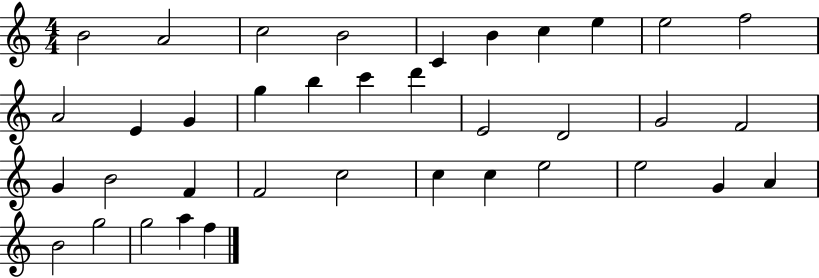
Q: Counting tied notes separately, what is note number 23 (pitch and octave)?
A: B4